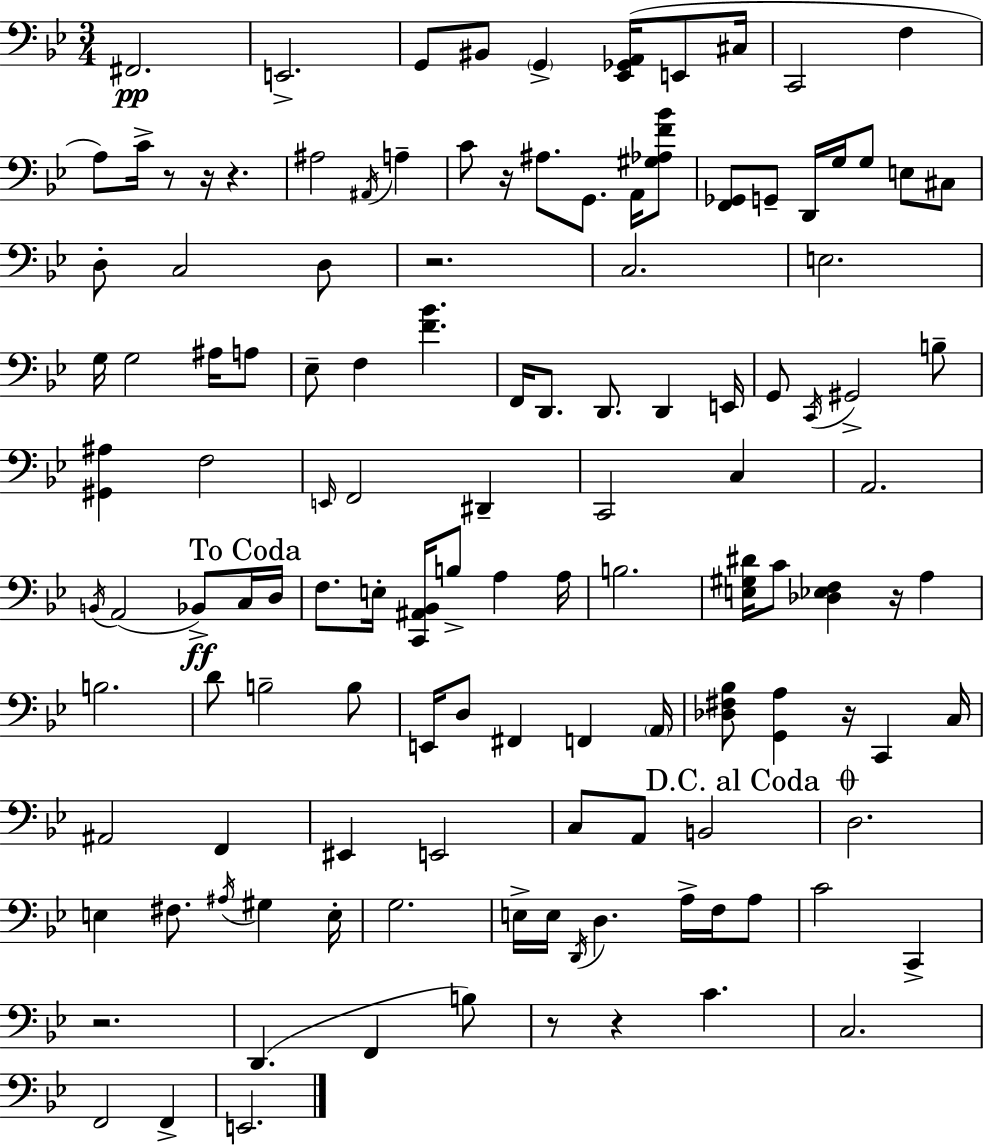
X:1
T:
M:3/4
L:1/8
K:Bb clef=bass
!pp!^F,,6 | !accent!=E,,6 | G,, ^B,, !accent!G,,2 ([E,,_G,,A,,]/2 =E,, ^C,/2 | C,,4 F,2 |
A,) !accent!C/2 z z/2 z3 | ^A,4 {/^A,,/2} !tenuto!=A,2 | C z/2 ^A,3/2 G,,3/2 =A,,/2 [^G,_A,FB] | [F,,_G,,] !tenuto!=G,, D,,/2 =G,/2 =G, =E, ^C, |
.D, C,4 D, | z6 | C,6 | =E,6 |
G,/2 G,4 ^A,/2 =A, | !tenuto!E, F,2 [FB]3 | F,,/2 D,,3/2 D,,3/2 D,,2 =E,,/2 | G,, {/C,,/2} !accent!^G,,4 !tenuto!=B, |
[^G,,^A,]2 F,4 | {=E,,/2} F,,4 !tenuto!^D,,2 | C,,4 C,2 | A,,6 |
{/=B,,/2} (A,,4 !ff!!accent!_B,,) C,/2 D,/2 "^To Coda"| F,3/2 .=E,/2 [C,,^A,,B,,]/2 !accent!=B, =A,2 =A,/2 | =B,6 | [=E,^G,^D]/2 C [_D,_E,F,]2 z/2 A,2 |
=B,6 | D !tenuto!=B,4 =B, | =E,,/2 D, ^F,,2 =F,,2 A,,/2 | [_D,^F,B,] [G,,A,]2 z/2 C,,2 C,/2 |
^A,,4 F,,2 | ^E,,2 =E,,4 | C, A,, =B,,4 "^D.C. al Coda"| !coda!D,6 |
=E,2 ^F,3/2 {/^A,/2} ^G,2 .=E,/2 | G,6 | !accent!=E,/2 =E,/2 {/D,,/2} D,3 !accent!A,/2 F,/2 A, | C4 !accent!C,,2 |
z6 | (D,,3 F,,2 =B,) | z z2 C3 | C,6 |
F,,4 !accent!F,,2 | =E,,6 |]